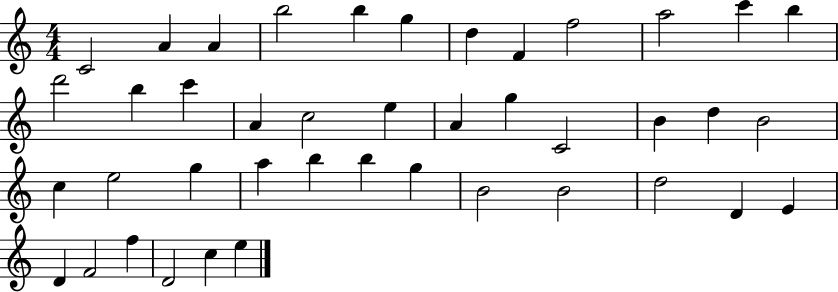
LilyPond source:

{
  \clef treble
  \numericTimeSignature
  \time 4/4
  \key c \major
  c'2 a'4 a'4 | b''2 b''4 g''4 | d''4 f'4 f''2 | a''2 c'''4 b''4 | \break d'''2 b''4 c'''4 | a'4 c''2 e''4 | a'4 g''4 c'2 | b'4 d''4 b'2 | \break c''4 e''2 g''4 | a''4 b''4 b''4 g''4 | b'2 b'2 | d''2 d'4 e'4 | \break d'4 f'2 f''4 | d'2 c''4 e''4 | \bar "|."
}